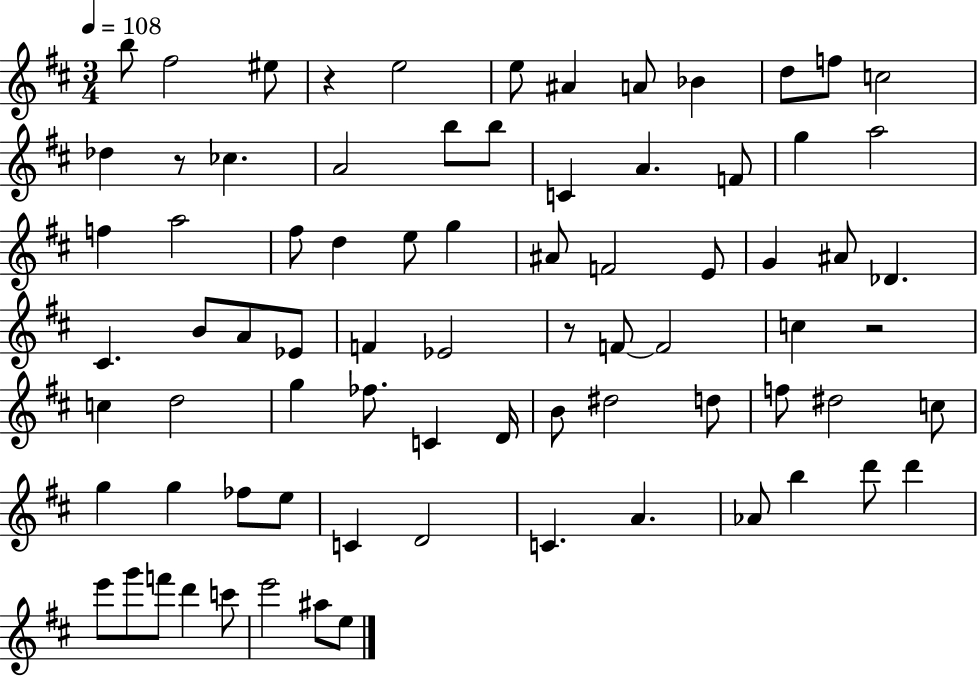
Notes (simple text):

B5/e F#5/h E#5/e R/q E5/h E5/e A#4/q A4/e Bb4/q D5/e F5/e C5/h Db5/q R/e Cb5/q. A4/h B5/e B5/e C4/q A4/q. F4/e G5/q A5/h F5/q A5/h F#5/e D5/q E5/e G5/q A#4/e F4/h E4/e G4/q A#4/e Db4/q. C#4/q. B4/e A4/e Eb4/e F4/q Eb4/h R/e F4/e F4/h C5/q R/h C5/q D5/h G5/q Fb5/e. C4/q D4/s B4/e D#5/h D5/e F5/e D#5/h C5/e G5/q G5/q Fb5/e E5/e C4/q D4/h C4/q. A4/q. Ab4/e B5/q D6/e D6/q E6/e G6/e F6/e D6/q C6/e E6/h A#5/e E5/e